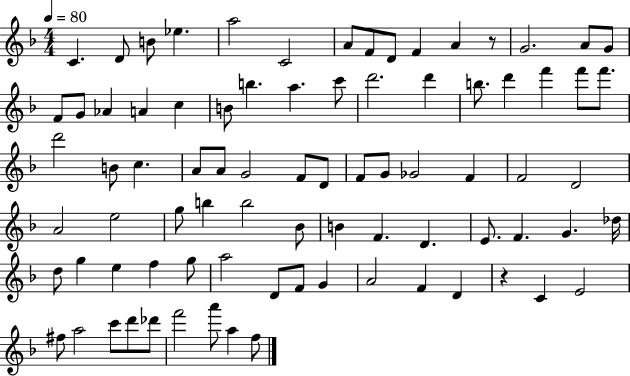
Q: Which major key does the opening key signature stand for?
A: F major